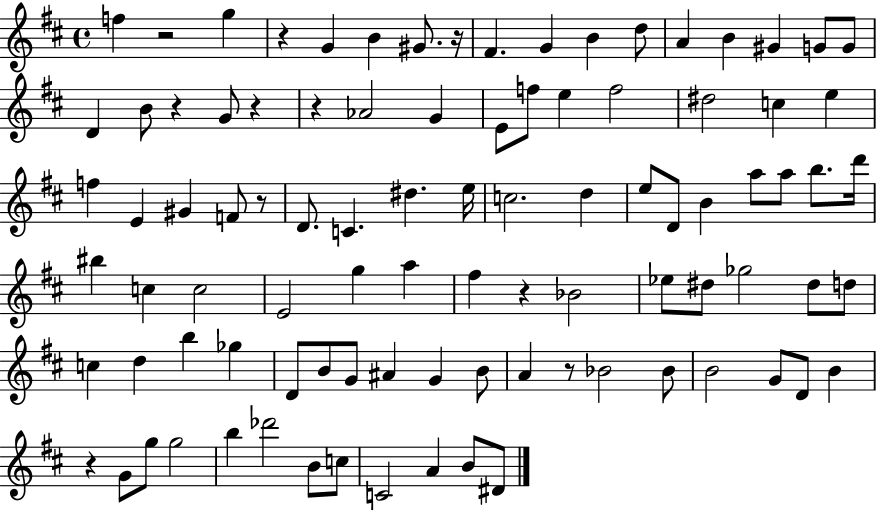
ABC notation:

X:1
T:
M:C
L:1/8
K:D
=f2 z4 g2 | z2 G2 B2 ^G3/2 z/2 | F3 G2 B2 d | A2 B2 ^G2 =G =G |
D2 B z2 G z2 | z2 _A4 G2 | E =f e2 =f4 | ^d4 =c2 e2 |
=f2 E2 ^G2 =F z | D3/2 =C3 ^d3 e/2 | =c6 d2 | e D B2 a a b3/2 d'/2 |
^b2 =c2 =c4 | E4 g2 a2 | f2 z2 _B4 | _e ^d _g4 ^d =d |
=c2 d2 b2 _g2 | D B G ^A2 G2 B | A2 z _B4 _B | B4 G D B2 |
z2 G g g4 | b2 _d'4 B =c | =C4 A2 B ^D |]